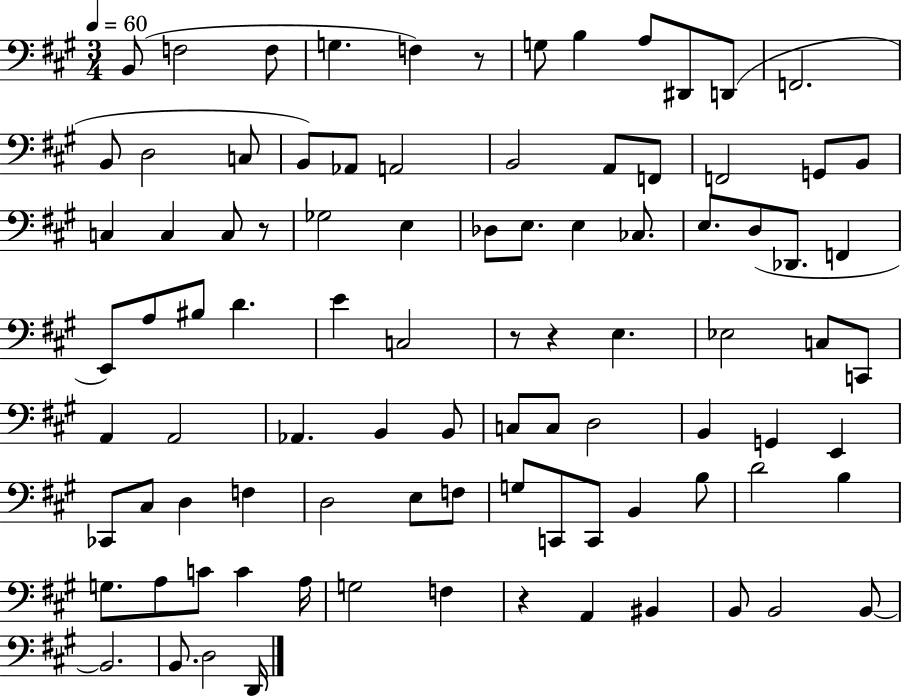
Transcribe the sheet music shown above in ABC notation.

X:1
T:
M:3/4
L:1/8
Q:1/4=60
K:A clef=bass
(B,, =F,4 =F, | =G,3 =F,2) z | =G, B,2 A, ^D,, (=D,, | =F,,6 |
B,, D,4 =C, | B,,) _A,, =A,,4 | B,,4 A,, =F,, | =F,,4 =G,, B,, |
=C,2 =C,2 =C, z | _G,4 E,2 | _D, E,3/2 E,2 _C,3/2 | E,3/2 (D, _D,,3/2 =F,,2 |
E,,) A, ^B, D3 | E2 =C,4 | z z2 E,3 | _E,4 =C, =C,, |
A,,2 A,,4 | _A,,3 B,,2 B,, | =C, =C, D,4 | B,,2 =G,,2 E,,2 |
_C,, ^C, D,2 =F,2 | D,4 E, =F, | =G, =C,, =C,, B,,2 B, | D4 B,2 |
=G,3/2 A, =C =C2 A,/2 | =G,4 =F,2 | z2 A,,2 ^B,,2 | B,, B,,4 B,,- |
B,,6 | B,,3/2 D,4 D,,/2 |]